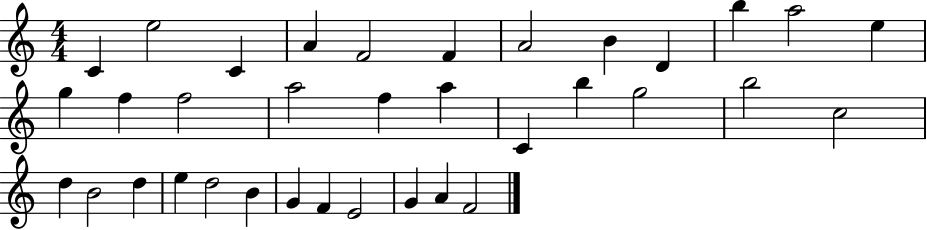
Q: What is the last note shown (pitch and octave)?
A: F4